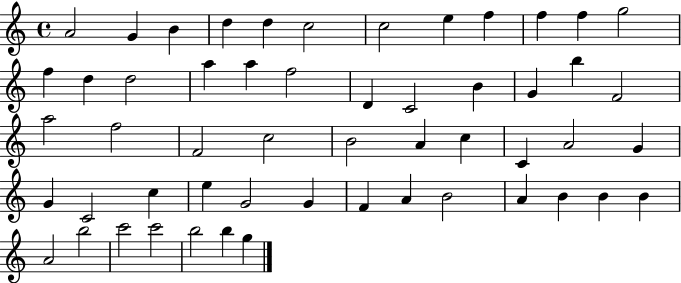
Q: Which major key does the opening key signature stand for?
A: C major